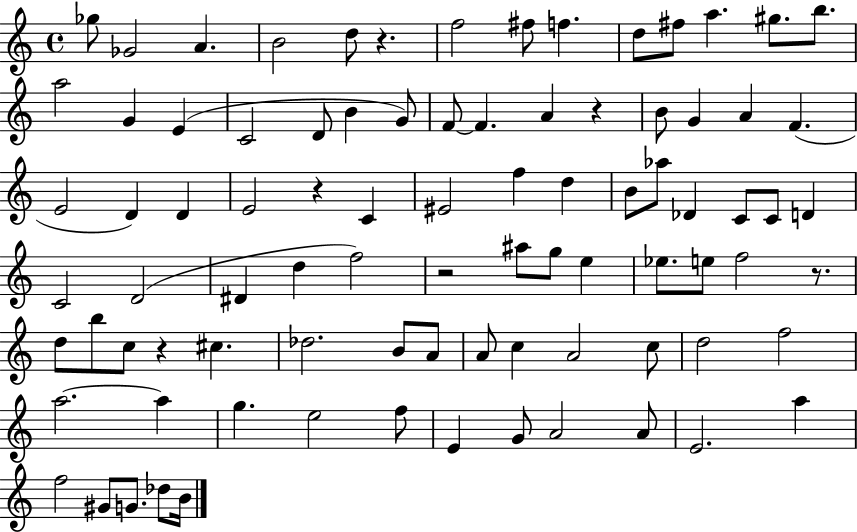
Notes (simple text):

Gb5/e Gb4/h A4/q. B4/h D5/e R/q. F5/h F#5/e F5/q. D5/e F#5/e A5/q. G#5/e. B5/e. A5/h G4/q E4/q C4/h D4/e B4/q G4/e F4/e F4/q. A4/q R/q B4/e G4/q A4/q F4/q. E4/h D4/q D4/q E4/h R/q C4/q E#4/h F5/q D5/q B4/e Ab5/e Db4/q C4/e C4/e D4/q C4/h D4/h D#4/q D5/q F5/h R/h A#5/e G5/e E5/q Eb5/e. E5/e F5/h R/e. D5/e B5/e C5/e R/q C#5/q. Db5/h. B4/e A4/e A4/e C5/q A4/h C5/e D5/h F5/h A5/h. A5/q G5/q. E5/h F5/e E4/q G4/e A4/h A4/e E4/h. A5/q F5/h G#4/e G4/e. Db5/e B4/s